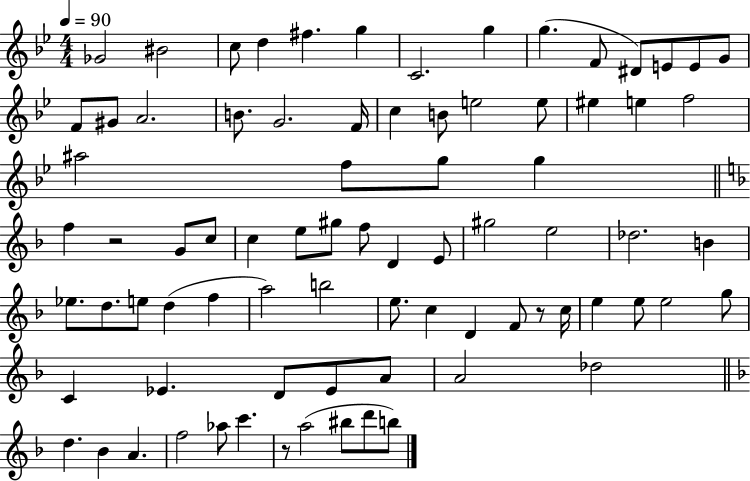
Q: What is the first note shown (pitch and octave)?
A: Gb4